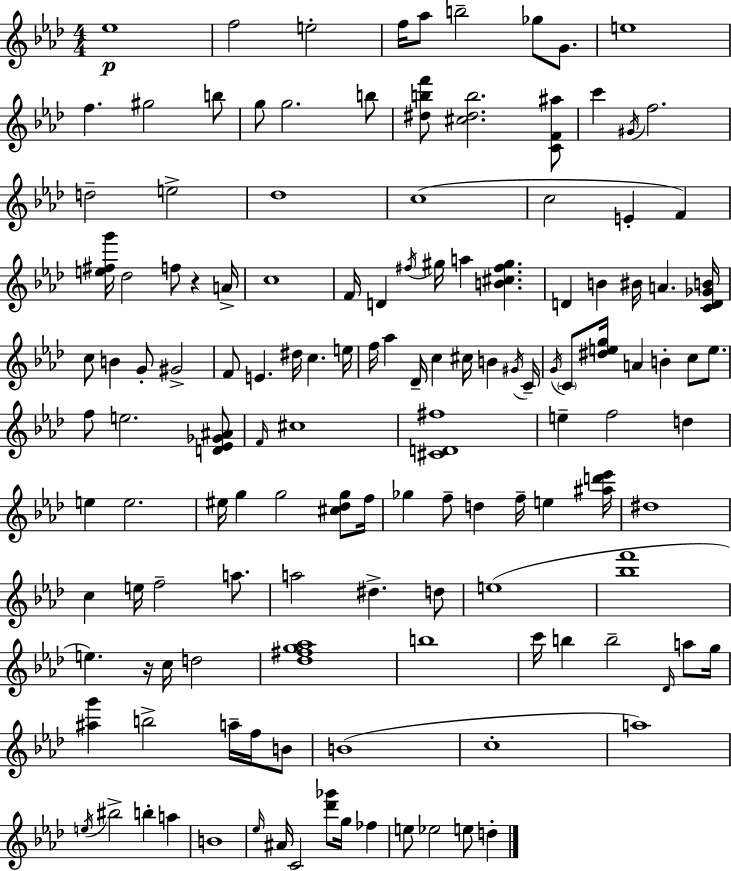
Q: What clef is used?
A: treble